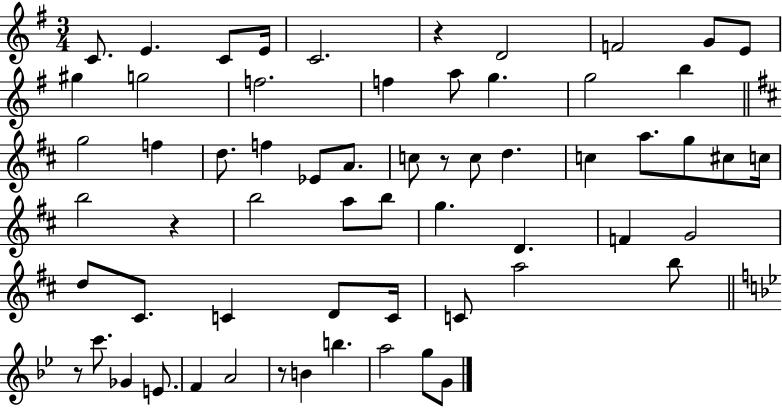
{
  \clef treble
  \numericTimeSignature
  \time 3/4
  \key g \major
  c'8. e'4. c'8 e'16 | c'2. | r4 d'2 | f'2 g'8 e'8 | \break gis''4 g''2 | f''2. | f''4 a''8 g''4. | g''2 b''4 | \break \bar "||" \break \key b \minor g''2 f''4 | d''8. f''4 ees'8 a'8. | c''8 r8 c''8 d''4. | c''4 a''8. g''8 cis''8 c''16 | \break b''2 r4 | b''2 a''8 b''8 | g''4. d'4. | f'4 g'2 | \break d''8 cis'8. c'4 d'8 c'16 | c'8 a''2 b''8 | \bar "||" \break \key bes \major r8 c'''8. ges'4 e'8. | f'4 a'2 | r8 b'4 b''4. | a''2 g''8 g'8 | \break \bar "|."
}